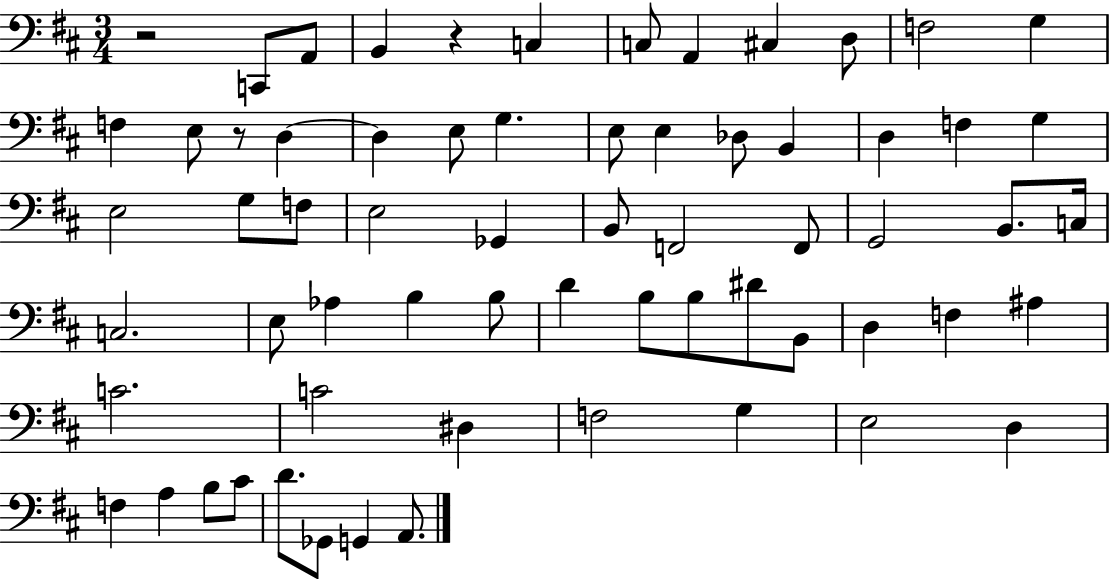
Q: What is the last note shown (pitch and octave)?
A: A2